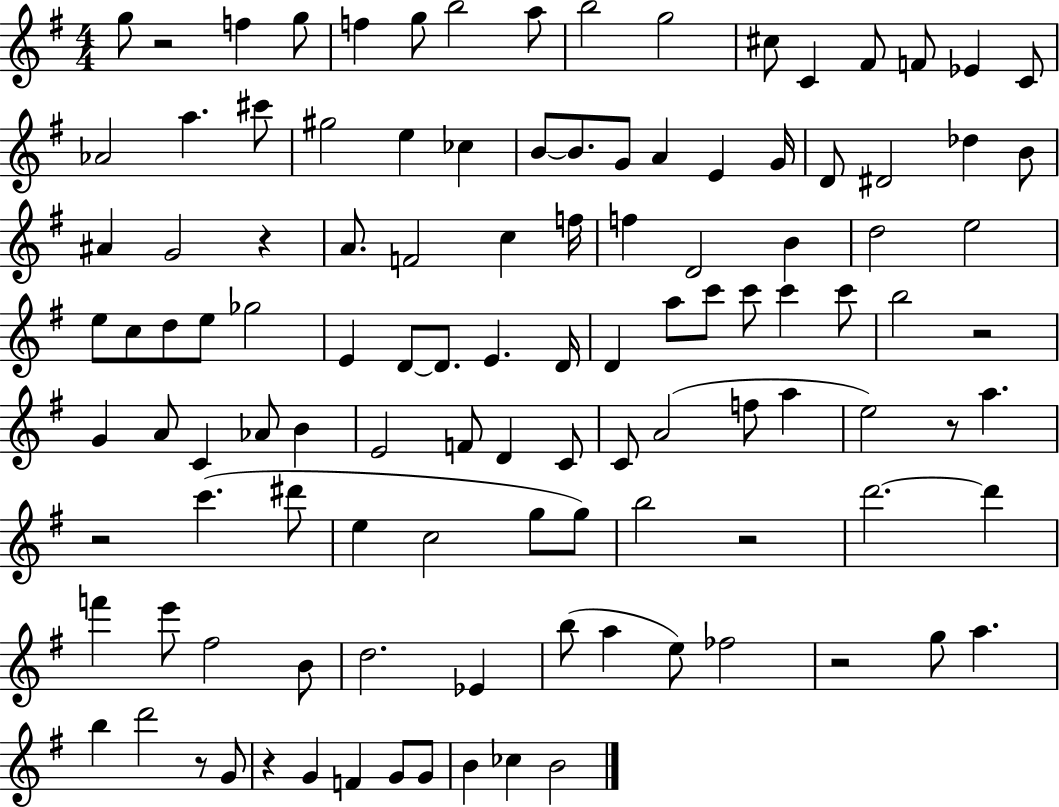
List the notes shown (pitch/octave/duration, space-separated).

G5/e R/h F5/q G5/e F5/q G5/e B5/h A5/e B5/h G5/h C#5/e C4/q F#4/e F4/e Eb4/q C4/e Ab4/h A5/q. C#6/e G#5/h E5/q Cb5/q B4/e B4/e. G4/e A4/q E4/q G4/s D4/e D#4/h Db5/q B4/e A#4/q G4/h R/q A4/e. F4/h C5/q F5/s F5/q D4/h B4/q D5/h E5/h E5/e C5/e D5/e E5/e Gb5/h E4/q D4/e D4/e. E4/q. D4/s D4/q A5/e C6/e C6/e C6/q C6/e B5/h R/h G4/q A4/e C4/q Ab4/e B4/q E4/h F4/e D4/q C4/e C4/e A4/h F5/e A5/q E5/h R/e A5/q. R/h C6/q. D#6/e E5/q C5/h G5/e G5/e B5/h R/h D6/h. D6/q F6/q E6/e F#5/h B4/e D5/h. Eb4/q B5/e A5/q E5/e Fb5/h R/h G5/e A5/q. B5/q D6/h R/e G4/e R/q G4/q F4/q G4/e G4/e B4/q Cb5/q B4/h